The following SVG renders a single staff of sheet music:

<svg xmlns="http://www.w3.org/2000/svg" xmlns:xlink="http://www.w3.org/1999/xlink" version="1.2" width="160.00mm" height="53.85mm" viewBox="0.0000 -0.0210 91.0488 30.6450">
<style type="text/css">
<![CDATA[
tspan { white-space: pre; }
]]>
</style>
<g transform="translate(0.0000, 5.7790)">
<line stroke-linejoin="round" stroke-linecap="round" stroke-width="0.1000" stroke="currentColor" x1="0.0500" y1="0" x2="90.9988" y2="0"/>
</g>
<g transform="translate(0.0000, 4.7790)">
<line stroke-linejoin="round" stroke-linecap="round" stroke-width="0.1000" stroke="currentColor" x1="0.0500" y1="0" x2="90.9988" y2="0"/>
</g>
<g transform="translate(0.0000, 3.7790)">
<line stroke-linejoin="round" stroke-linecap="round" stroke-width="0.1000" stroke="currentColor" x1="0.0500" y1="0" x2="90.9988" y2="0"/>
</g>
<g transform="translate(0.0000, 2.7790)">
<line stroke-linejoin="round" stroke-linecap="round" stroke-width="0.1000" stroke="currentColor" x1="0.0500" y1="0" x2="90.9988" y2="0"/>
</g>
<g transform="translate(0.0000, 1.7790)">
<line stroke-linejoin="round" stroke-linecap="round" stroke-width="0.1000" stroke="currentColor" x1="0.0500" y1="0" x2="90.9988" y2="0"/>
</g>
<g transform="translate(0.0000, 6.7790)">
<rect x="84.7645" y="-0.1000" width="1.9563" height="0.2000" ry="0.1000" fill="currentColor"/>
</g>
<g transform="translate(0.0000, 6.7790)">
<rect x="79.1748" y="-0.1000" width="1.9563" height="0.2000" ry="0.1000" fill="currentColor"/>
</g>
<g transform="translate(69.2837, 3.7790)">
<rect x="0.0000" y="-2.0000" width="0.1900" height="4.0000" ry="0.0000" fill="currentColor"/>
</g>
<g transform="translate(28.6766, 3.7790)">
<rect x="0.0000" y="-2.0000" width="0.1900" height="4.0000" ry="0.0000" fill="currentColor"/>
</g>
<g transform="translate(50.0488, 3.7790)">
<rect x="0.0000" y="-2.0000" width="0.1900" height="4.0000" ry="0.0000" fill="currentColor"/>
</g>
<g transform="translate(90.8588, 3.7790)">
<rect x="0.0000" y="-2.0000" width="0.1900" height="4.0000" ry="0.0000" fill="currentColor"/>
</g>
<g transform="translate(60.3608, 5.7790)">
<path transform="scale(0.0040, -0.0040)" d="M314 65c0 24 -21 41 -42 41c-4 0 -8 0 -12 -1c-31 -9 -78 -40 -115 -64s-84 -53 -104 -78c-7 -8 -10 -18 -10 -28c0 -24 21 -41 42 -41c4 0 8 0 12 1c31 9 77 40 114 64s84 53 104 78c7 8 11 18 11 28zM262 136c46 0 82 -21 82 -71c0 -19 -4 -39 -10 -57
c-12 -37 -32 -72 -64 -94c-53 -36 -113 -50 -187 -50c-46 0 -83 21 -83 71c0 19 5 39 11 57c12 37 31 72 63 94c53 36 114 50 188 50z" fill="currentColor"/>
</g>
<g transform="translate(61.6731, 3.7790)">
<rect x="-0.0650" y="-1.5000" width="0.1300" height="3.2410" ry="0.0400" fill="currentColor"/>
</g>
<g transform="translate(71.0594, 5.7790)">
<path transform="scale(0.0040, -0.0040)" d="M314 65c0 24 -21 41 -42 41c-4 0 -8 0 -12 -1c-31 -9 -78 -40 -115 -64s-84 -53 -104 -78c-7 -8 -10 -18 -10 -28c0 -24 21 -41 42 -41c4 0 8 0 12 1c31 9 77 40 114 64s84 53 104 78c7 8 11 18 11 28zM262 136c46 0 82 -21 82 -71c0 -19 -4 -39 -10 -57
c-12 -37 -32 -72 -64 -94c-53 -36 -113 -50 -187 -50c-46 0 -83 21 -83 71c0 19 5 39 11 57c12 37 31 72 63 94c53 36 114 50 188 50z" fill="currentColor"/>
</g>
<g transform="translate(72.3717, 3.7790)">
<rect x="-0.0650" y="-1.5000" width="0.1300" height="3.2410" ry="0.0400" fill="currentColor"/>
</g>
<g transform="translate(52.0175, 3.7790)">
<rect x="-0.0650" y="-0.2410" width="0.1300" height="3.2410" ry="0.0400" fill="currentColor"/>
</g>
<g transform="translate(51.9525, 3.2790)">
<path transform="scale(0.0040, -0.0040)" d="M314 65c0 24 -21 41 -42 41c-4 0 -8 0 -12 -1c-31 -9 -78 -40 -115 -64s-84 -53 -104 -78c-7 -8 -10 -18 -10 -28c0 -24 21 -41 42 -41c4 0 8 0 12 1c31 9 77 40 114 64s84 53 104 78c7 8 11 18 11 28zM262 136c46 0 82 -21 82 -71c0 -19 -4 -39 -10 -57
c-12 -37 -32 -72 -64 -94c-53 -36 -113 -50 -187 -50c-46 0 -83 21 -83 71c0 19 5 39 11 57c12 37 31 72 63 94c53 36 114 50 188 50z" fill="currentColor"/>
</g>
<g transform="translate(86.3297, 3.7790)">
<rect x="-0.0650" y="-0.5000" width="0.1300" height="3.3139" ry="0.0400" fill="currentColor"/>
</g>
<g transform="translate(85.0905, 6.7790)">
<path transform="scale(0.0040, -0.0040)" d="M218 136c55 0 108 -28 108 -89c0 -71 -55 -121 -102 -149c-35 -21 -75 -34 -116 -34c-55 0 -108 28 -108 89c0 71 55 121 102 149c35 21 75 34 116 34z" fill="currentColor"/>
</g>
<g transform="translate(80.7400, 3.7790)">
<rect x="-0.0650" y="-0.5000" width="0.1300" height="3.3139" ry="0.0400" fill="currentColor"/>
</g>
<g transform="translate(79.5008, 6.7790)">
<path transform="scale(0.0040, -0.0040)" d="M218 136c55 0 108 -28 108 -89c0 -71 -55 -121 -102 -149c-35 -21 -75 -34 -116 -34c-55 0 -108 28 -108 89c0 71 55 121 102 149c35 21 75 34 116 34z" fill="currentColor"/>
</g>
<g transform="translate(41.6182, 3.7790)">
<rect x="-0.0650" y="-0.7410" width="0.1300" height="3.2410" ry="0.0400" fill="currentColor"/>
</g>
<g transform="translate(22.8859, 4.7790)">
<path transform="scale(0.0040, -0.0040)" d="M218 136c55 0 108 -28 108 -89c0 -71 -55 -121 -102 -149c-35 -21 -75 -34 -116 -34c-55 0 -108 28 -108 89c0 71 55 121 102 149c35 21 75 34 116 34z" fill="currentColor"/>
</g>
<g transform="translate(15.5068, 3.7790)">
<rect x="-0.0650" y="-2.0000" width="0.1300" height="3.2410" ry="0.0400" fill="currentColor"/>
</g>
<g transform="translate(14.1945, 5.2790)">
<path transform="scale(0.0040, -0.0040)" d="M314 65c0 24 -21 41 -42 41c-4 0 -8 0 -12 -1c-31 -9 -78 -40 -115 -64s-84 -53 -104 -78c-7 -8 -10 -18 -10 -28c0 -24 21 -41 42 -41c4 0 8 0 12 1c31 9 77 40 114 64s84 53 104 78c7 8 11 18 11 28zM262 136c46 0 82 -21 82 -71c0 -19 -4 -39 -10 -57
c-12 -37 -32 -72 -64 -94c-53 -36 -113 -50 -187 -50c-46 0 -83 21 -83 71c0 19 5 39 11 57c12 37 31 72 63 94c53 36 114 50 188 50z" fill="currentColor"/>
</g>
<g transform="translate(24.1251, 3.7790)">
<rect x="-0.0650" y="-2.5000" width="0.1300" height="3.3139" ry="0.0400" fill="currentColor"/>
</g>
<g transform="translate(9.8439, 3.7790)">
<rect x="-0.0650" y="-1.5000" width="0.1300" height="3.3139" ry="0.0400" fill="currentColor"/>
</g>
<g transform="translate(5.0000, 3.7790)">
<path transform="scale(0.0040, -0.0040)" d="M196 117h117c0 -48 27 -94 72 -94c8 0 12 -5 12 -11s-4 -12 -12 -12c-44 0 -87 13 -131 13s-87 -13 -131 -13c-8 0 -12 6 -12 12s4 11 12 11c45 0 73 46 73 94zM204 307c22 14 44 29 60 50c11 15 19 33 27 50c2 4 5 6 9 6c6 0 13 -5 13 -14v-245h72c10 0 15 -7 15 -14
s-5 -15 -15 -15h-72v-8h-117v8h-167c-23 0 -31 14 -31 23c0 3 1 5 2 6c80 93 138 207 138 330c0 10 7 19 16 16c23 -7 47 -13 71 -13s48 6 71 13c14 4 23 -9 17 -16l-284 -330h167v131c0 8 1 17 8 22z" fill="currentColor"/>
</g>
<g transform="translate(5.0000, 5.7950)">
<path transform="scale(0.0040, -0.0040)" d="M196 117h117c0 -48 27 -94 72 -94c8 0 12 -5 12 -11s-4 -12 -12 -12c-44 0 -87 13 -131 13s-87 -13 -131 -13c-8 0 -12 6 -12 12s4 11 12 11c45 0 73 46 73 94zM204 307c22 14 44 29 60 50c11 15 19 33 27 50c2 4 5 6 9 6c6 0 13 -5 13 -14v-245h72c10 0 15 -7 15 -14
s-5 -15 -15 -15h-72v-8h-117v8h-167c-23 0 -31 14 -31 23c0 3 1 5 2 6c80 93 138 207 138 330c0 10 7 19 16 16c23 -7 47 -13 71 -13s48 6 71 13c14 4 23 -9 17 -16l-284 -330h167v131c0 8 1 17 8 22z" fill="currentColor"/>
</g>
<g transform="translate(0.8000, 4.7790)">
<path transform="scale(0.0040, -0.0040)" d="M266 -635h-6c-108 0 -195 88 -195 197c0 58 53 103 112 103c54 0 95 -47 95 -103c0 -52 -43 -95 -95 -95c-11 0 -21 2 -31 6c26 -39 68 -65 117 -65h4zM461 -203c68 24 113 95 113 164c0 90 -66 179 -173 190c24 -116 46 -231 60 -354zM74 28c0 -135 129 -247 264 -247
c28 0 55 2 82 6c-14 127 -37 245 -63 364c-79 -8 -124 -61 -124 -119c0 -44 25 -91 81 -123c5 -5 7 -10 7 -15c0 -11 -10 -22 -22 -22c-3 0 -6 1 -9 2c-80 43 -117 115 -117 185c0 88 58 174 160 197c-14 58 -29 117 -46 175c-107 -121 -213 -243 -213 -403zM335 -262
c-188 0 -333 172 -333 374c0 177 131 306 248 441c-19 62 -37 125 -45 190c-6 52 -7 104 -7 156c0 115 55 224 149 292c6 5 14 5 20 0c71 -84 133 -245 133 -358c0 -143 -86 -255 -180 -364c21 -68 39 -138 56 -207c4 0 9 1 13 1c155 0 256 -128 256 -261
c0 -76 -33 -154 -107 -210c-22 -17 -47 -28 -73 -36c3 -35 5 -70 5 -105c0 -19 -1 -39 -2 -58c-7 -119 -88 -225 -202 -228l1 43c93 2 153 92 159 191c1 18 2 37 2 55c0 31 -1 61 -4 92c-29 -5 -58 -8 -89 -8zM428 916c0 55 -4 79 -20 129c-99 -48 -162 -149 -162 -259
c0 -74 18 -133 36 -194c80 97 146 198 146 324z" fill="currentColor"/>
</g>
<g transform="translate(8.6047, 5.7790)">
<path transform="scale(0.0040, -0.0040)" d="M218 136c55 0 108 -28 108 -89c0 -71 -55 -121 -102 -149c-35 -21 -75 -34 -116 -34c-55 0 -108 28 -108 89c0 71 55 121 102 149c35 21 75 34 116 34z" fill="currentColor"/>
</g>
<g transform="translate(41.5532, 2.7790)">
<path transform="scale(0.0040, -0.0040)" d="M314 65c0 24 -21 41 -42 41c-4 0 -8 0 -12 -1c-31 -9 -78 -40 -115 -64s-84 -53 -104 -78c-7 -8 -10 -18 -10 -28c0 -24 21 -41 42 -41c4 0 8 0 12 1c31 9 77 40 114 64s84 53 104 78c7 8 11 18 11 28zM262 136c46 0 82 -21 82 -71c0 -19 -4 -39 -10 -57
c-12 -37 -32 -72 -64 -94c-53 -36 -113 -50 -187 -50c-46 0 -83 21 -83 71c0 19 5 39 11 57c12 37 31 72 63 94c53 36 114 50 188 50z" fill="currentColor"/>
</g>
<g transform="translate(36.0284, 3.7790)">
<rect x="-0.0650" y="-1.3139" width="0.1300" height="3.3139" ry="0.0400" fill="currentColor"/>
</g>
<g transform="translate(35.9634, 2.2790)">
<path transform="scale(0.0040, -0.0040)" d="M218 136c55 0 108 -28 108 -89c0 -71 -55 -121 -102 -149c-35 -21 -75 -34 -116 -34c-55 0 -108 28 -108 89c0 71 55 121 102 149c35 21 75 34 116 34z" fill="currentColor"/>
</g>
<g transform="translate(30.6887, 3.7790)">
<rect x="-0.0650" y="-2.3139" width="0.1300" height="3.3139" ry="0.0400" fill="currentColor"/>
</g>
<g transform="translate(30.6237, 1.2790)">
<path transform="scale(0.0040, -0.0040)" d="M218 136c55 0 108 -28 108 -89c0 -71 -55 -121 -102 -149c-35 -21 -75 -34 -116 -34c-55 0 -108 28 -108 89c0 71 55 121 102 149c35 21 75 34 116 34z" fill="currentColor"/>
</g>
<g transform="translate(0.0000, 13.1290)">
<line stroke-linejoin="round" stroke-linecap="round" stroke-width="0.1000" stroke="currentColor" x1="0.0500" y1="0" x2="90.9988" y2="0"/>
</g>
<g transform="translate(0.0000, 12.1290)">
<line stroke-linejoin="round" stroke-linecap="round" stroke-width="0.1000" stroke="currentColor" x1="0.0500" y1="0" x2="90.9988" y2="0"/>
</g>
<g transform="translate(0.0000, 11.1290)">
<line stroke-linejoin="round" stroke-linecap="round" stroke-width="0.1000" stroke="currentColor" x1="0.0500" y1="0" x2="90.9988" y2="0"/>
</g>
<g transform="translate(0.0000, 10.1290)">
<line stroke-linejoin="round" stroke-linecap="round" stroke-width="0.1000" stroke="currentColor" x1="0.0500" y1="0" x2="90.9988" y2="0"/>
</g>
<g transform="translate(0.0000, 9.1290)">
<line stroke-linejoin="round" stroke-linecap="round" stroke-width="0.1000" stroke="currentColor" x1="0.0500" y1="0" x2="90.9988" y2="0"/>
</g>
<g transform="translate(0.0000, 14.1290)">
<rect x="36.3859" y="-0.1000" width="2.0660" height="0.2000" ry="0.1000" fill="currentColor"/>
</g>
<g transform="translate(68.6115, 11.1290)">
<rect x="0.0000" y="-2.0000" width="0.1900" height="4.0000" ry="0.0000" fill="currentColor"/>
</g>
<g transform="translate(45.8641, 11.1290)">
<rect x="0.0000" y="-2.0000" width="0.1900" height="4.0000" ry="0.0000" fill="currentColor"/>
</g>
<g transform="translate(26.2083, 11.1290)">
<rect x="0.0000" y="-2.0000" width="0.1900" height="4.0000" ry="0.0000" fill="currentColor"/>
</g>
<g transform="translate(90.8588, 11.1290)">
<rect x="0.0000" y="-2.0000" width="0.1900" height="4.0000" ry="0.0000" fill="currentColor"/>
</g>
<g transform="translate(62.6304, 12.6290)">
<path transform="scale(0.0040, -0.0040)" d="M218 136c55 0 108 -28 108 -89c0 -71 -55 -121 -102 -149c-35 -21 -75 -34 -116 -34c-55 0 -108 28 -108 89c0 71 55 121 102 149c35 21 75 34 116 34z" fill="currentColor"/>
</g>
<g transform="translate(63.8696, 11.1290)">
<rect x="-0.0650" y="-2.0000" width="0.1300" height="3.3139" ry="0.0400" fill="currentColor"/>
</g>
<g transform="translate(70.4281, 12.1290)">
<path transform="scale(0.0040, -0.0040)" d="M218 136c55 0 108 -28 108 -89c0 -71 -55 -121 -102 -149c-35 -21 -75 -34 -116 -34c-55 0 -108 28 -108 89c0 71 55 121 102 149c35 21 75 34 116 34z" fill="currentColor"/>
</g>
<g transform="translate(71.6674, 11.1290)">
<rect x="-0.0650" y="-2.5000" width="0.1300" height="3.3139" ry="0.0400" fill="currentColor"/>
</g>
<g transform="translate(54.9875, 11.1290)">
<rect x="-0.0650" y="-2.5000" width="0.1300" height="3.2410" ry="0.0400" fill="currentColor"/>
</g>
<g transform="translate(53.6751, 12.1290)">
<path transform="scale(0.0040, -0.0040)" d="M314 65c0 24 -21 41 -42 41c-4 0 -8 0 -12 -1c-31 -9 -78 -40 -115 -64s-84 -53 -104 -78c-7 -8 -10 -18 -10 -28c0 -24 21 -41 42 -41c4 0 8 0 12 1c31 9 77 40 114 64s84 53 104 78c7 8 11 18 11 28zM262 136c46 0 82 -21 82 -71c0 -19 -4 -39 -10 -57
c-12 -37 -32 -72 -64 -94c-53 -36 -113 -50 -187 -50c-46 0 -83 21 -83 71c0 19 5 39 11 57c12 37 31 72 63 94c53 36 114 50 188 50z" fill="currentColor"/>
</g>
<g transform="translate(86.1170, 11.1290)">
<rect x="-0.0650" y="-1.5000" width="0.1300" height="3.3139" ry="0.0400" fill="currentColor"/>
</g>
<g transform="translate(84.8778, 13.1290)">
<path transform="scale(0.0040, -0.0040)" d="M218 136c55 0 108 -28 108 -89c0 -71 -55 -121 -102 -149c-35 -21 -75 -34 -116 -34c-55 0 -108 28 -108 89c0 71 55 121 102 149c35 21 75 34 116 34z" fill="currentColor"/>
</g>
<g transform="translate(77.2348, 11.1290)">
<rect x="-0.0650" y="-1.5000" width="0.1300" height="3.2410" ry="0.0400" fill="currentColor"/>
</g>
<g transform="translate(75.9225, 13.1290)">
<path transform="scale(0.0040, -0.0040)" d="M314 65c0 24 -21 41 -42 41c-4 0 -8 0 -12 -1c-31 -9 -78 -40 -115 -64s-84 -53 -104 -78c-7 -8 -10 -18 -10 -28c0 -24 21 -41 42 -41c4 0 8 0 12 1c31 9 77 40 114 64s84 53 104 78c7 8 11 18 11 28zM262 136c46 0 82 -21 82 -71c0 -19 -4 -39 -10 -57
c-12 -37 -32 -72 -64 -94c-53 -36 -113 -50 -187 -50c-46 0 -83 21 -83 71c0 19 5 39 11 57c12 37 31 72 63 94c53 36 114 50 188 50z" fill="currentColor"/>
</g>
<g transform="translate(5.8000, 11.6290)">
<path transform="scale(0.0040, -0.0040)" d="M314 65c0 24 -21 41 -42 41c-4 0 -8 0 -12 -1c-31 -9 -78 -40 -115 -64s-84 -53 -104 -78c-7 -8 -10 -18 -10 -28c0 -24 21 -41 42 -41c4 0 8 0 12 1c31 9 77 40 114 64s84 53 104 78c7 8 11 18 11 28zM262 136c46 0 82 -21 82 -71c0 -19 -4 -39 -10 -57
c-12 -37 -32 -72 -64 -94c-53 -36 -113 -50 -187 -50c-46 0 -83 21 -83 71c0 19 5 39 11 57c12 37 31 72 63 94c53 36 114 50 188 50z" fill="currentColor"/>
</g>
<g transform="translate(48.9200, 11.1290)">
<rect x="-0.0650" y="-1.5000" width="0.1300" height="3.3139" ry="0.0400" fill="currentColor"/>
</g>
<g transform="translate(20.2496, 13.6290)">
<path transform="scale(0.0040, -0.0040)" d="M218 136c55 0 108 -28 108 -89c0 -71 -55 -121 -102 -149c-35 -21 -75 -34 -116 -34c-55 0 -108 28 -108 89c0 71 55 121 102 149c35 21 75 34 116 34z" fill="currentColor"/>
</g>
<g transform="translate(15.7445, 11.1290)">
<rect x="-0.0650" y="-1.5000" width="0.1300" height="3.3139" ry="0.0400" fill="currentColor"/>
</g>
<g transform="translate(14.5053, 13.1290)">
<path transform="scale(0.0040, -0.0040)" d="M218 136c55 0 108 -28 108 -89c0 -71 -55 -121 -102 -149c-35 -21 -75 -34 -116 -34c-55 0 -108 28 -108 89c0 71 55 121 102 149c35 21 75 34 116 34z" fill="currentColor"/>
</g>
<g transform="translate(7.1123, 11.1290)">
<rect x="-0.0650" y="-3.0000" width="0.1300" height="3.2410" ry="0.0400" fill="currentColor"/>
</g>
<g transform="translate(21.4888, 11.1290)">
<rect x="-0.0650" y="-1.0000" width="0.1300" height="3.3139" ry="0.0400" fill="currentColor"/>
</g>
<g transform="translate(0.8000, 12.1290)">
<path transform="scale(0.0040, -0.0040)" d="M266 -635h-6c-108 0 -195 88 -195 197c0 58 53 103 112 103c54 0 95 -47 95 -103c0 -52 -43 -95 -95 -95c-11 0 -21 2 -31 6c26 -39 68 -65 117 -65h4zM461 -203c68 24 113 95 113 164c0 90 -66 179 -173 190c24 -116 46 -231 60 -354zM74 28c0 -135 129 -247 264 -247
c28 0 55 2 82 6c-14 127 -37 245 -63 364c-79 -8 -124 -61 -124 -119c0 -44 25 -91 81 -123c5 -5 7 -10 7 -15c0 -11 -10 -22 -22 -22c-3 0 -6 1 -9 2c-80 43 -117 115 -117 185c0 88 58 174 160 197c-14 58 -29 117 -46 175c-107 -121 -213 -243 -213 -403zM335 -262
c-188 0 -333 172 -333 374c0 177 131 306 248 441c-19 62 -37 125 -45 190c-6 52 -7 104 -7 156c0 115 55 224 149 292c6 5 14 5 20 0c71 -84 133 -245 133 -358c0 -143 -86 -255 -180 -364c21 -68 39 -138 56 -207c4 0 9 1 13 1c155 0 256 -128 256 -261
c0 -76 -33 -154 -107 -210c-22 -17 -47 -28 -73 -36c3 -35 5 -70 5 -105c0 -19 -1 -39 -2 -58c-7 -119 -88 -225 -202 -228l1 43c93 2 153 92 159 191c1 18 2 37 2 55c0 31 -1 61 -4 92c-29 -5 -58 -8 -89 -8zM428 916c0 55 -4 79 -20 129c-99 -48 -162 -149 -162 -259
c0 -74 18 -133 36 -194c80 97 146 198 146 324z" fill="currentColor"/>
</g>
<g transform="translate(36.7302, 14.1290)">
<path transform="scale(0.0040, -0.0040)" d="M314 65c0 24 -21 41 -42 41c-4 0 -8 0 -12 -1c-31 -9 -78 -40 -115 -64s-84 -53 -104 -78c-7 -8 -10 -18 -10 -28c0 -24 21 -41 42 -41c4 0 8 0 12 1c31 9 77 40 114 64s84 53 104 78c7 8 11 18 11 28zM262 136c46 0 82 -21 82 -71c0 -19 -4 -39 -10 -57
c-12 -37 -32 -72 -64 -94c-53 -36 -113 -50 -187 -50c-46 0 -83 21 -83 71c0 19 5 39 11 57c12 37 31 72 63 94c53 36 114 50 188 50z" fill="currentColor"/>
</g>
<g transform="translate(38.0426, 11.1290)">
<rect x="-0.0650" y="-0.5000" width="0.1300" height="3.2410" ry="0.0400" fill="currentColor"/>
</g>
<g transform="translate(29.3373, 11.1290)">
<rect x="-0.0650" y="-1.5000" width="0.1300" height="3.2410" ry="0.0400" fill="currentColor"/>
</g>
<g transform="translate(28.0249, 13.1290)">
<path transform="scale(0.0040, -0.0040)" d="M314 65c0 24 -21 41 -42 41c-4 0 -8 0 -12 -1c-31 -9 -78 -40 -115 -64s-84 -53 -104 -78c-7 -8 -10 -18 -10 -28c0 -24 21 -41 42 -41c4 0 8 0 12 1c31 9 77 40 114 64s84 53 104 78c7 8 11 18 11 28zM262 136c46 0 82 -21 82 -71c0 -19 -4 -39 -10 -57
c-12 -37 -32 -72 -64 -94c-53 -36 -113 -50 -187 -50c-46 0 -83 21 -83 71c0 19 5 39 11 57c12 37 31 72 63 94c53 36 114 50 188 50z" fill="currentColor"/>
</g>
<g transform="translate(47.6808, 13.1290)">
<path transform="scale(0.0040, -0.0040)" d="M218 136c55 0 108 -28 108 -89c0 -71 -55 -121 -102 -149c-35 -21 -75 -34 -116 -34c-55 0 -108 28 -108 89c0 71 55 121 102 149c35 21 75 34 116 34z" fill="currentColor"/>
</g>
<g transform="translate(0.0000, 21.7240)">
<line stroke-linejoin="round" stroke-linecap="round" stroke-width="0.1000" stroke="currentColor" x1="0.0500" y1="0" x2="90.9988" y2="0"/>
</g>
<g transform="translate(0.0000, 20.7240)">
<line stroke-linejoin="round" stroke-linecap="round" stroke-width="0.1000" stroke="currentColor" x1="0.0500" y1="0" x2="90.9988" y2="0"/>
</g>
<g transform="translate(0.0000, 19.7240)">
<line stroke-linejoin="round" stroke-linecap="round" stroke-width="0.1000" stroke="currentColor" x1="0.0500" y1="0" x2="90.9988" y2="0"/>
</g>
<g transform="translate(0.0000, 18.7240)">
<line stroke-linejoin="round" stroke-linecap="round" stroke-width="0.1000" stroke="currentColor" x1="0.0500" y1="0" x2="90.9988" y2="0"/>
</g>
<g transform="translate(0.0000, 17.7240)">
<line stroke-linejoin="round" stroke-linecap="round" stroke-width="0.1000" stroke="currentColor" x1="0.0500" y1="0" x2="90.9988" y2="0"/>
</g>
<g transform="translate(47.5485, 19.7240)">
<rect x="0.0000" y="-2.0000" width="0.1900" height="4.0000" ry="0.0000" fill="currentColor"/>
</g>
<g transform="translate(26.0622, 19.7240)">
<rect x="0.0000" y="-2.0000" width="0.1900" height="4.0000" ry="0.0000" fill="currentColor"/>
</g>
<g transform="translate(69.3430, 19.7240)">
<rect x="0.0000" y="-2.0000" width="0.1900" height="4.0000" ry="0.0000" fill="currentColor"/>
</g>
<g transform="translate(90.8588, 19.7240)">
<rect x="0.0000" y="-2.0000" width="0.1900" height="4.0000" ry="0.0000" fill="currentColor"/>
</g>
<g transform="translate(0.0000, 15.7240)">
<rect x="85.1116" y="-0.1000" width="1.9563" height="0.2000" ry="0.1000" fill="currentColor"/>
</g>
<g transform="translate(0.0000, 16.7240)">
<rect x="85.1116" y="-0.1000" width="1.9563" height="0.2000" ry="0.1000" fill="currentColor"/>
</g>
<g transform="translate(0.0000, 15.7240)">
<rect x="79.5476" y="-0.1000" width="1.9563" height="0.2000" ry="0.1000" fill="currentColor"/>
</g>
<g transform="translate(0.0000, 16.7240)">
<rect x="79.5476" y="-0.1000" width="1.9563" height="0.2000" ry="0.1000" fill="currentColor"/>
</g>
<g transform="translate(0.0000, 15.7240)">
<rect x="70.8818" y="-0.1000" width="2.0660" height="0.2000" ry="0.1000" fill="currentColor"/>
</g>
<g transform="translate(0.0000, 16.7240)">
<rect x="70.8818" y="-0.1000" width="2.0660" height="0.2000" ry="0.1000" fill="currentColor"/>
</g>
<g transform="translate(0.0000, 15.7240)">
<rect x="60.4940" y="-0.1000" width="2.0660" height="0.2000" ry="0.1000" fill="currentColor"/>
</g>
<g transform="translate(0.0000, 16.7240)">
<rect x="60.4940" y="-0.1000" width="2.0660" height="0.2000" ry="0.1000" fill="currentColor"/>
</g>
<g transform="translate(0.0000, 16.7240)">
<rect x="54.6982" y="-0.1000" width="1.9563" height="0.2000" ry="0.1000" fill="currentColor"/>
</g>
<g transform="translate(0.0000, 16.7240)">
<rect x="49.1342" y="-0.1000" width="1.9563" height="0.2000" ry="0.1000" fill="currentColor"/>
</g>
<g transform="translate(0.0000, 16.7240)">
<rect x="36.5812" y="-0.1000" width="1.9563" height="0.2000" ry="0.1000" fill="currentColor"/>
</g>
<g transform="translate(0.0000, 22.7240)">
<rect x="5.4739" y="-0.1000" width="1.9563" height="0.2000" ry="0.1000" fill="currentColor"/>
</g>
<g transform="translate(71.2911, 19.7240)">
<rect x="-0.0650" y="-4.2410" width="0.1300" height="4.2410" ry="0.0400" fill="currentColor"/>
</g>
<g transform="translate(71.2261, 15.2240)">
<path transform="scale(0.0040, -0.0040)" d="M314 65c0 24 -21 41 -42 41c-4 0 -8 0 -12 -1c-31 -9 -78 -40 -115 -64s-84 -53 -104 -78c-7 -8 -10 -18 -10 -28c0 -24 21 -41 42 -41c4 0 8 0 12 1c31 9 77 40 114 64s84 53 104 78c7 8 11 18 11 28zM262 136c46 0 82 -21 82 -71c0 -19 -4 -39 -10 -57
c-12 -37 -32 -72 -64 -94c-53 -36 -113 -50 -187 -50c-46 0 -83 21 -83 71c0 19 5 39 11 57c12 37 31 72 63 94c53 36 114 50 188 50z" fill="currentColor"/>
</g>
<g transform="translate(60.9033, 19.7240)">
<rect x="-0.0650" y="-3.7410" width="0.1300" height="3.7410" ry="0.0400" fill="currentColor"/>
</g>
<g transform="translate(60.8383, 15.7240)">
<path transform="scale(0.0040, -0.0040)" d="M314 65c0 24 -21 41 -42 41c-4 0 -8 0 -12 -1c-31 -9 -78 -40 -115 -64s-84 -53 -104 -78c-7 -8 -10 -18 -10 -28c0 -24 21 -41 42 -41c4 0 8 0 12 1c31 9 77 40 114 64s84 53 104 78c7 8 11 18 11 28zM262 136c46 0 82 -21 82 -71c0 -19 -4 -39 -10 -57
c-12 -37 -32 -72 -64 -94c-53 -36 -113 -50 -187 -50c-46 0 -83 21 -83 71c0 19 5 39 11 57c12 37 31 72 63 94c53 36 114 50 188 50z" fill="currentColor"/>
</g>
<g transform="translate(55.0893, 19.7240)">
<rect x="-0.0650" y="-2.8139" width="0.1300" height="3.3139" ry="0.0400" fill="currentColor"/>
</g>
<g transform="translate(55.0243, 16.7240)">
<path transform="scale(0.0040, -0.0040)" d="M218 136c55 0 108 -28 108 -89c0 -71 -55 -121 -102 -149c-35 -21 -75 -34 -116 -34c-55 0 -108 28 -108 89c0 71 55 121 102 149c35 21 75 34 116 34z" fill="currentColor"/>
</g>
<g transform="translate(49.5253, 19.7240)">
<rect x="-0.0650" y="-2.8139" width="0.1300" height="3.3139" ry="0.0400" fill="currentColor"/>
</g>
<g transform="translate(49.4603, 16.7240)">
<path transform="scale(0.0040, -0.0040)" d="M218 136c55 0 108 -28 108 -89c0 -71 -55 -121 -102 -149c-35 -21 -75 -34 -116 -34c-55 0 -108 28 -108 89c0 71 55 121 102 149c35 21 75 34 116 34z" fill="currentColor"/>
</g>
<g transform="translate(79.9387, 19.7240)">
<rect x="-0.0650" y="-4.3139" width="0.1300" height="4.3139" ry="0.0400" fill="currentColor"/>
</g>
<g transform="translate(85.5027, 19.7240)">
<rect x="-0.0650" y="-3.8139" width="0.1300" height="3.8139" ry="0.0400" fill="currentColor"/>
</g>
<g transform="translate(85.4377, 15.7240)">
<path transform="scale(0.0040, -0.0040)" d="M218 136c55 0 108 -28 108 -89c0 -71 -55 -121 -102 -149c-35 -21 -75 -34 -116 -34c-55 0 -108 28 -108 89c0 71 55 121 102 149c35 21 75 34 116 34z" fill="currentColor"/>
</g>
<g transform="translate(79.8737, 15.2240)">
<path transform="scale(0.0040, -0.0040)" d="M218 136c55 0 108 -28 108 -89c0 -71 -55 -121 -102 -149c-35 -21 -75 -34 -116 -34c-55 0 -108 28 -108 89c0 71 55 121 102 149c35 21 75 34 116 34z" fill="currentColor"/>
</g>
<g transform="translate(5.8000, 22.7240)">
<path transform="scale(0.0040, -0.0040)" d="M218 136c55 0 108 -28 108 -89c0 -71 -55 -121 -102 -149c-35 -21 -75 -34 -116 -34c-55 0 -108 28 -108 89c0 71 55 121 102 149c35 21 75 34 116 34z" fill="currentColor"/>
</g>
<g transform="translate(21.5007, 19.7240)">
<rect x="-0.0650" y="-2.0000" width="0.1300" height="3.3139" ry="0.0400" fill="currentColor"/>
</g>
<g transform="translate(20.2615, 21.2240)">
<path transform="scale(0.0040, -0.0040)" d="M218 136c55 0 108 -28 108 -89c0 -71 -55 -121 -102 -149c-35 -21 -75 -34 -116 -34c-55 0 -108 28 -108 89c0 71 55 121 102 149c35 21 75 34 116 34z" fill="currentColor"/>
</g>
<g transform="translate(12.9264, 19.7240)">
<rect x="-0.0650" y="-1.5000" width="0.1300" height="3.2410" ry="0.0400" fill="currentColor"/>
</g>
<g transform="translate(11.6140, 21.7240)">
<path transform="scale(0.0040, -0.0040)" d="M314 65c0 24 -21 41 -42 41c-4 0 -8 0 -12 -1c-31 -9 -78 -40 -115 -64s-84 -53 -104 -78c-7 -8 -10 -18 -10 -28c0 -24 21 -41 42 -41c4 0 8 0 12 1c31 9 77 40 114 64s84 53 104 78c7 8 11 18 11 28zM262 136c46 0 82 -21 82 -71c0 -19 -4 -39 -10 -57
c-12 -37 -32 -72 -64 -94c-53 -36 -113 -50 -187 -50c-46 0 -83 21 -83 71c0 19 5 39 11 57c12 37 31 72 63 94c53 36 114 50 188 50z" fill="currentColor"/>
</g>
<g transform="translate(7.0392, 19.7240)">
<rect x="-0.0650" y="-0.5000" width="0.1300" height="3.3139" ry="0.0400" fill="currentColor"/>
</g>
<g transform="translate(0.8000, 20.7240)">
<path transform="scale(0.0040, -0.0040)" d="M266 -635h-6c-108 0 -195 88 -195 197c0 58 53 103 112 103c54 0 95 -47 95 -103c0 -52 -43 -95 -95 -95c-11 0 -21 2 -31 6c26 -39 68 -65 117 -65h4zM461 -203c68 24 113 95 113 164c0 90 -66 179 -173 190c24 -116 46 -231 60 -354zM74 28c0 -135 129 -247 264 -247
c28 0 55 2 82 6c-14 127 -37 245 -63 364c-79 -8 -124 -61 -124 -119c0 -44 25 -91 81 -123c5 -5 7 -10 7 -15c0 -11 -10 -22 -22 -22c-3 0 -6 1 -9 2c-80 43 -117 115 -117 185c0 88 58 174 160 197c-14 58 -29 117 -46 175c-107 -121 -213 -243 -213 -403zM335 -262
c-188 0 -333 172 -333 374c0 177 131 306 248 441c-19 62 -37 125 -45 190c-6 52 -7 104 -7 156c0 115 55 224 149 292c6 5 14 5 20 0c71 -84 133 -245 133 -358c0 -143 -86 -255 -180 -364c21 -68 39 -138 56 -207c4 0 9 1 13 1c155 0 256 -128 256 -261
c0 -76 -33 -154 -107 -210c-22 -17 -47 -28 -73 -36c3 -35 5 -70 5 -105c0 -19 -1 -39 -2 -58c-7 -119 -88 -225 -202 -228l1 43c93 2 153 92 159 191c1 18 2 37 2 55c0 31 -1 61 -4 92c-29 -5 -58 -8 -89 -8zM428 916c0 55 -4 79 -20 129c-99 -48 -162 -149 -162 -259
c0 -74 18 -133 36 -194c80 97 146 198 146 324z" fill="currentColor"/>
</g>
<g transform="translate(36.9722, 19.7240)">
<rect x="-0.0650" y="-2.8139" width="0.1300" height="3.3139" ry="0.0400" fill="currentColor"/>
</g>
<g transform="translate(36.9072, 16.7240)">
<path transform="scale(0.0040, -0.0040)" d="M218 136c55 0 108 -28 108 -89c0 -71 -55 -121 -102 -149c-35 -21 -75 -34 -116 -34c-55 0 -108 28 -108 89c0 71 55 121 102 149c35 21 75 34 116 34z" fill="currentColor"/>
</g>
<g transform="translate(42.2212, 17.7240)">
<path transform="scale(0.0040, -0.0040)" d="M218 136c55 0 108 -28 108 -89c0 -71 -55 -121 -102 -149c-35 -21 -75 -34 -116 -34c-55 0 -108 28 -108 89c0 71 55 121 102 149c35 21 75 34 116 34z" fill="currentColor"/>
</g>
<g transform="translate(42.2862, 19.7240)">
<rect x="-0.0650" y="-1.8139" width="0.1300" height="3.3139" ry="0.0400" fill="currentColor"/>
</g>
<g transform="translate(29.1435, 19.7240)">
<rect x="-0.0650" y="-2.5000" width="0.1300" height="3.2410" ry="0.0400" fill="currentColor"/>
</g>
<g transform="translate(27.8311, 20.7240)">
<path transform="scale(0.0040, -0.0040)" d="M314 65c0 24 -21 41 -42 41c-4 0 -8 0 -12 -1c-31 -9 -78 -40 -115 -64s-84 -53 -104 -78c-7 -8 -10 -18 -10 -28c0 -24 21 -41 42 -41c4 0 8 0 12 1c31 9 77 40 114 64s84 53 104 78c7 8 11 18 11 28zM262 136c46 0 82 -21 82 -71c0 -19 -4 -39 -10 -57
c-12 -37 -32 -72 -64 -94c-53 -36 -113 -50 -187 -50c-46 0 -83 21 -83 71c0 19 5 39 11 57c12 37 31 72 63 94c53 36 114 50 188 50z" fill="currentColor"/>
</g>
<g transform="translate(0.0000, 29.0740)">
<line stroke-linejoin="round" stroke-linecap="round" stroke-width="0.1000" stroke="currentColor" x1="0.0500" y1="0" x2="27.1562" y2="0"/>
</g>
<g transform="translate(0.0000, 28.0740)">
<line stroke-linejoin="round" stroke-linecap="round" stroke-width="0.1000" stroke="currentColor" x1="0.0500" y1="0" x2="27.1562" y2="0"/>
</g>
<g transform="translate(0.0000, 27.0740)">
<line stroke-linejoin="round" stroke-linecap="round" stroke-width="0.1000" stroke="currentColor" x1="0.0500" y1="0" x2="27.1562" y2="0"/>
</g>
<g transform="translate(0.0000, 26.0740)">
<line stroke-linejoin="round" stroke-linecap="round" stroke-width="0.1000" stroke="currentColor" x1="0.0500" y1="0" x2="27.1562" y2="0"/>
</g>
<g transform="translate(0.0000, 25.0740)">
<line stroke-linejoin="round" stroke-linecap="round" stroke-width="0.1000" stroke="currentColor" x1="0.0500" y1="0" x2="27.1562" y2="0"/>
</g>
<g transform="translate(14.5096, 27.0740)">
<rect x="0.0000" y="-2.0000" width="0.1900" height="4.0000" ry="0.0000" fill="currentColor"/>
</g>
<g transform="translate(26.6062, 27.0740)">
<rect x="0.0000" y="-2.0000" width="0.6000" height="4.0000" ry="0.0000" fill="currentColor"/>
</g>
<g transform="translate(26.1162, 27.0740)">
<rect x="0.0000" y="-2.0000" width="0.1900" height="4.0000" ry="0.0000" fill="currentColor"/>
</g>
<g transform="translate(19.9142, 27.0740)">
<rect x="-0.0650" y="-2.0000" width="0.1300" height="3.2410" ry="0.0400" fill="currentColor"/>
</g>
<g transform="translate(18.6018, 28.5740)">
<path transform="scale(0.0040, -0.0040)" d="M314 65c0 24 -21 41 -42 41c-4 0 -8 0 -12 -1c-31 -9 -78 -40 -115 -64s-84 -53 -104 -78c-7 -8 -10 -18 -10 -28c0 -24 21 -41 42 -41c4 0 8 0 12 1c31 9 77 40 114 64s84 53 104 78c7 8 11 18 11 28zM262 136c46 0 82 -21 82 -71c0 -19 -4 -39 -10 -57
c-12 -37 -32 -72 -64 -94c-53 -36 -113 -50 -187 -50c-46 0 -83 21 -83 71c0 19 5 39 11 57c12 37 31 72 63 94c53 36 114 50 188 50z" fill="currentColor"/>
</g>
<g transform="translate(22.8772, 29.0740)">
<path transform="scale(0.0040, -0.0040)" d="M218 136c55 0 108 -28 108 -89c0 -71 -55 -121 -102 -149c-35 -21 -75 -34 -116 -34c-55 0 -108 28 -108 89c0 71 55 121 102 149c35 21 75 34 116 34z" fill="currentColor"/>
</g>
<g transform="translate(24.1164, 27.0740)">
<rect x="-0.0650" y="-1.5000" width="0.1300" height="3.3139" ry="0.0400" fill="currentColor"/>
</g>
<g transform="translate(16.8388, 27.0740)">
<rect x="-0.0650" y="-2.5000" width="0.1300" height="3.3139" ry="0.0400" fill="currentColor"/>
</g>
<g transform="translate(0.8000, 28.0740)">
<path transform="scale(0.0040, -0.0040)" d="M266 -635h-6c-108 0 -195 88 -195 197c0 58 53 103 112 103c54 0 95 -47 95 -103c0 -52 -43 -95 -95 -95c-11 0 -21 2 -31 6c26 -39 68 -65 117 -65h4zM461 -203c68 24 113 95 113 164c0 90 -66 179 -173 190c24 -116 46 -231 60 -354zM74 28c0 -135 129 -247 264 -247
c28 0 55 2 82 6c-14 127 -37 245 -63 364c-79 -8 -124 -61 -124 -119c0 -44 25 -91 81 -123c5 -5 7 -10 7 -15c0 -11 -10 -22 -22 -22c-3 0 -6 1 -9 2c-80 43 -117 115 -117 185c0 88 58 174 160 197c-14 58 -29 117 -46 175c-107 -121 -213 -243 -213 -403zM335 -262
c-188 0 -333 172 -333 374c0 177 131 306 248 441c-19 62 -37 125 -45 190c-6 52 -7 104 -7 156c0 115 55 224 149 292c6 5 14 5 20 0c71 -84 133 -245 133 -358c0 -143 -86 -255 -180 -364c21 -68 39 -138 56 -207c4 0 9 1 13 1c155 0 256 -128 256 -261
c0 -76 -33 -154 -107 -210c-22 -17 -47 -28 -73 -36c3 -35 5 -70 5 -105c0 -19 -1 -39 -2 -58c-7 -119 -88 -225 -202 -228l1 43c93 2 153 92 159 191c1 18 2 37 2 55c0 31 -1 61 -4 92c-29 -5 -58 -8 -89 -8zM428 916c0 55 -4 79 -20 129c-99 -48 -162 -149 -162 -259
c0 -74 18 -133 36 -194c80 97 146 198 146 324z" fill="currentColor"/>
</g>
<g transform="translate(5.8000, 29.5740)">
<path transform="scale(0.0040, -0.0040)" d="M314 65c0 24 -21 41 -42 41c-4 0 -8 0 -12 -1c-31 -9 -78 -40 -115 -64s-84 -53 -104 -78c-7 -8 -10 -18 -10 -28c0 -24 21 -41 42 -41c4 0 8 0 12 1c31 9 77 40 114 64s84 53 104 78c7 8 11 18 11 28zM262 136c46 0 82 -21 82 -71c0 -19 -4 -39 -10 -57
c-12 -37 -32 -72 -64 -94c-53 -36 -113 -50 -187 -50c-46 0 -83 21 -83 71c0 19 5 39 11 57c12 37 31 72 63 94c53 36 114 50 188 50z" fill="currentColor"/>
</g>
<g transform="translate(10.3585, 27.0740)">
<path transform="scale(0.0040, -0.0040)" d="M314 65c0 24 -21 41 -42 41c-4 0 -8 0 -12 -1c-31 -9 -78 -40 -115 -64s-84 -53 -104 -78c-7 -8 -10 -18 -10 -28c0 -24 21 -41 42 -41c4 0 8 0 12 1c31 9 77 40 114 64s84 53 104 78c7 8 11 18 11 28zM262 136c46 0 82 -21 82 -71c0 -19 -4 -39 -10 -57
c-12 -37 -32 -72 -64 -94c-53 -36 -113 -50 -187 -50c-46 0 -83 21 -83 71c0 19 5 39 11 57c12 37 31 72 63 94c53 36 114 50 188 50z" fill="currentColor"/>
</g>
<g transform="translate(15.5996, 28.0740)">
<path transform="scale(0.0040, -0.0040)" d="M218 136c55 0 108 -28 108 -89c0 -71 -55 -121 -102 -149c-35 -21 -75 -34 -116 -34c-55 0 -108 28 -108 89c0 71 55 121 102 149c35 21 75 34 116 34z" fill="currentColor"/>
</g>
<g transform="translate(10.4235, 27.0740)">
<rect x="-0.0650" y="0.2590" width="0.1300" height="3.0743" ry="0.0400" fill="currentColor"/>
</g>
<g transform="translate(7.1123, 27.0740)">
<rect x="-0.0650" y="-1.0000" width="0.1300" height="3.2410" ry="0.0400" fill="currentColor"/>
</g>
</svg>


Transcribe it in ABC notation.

X:1
T:
M:4/4
L:1/8
K:C
E2 F4 G2 | g2 e2 d4 | c4 E4 | E4 C2 C2 |
A4 E2 D2 | E4 C4 | E2 G4 F2 | G2 E4 E2 |
C2 E4 F2 | G4 a2 f2 | a2 a2 c'4 | d'4 d'2 c'2 |
D4 B4 | G2 F4 E2 |]